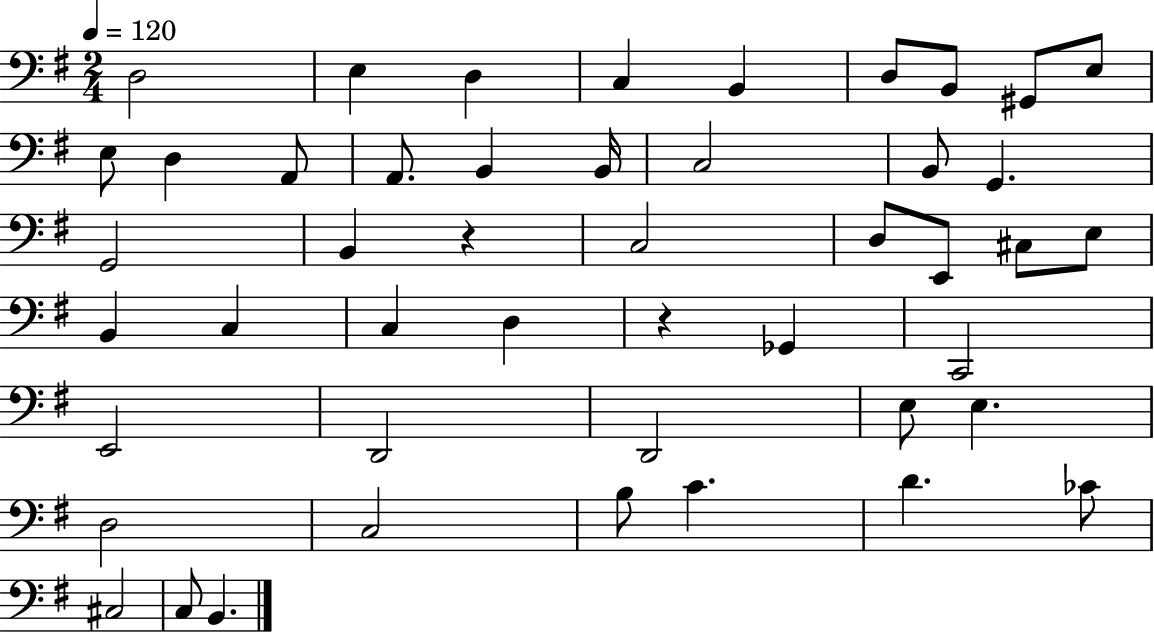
D3/h E3/q D3/q C3/q B2/q D3/e B2/e G#2/e E3/e E3/e D3/q A2/e A2/e. B2/q B2/s C3/h B2/e G2/q. G2/h B2/q R/q C3/h D3/e E2/e C#3/e E3/e B2/q C3/q C3/q D3/q R/q Gb2/q C2/h E2/h D2/h D2/h E3/e E3/q. D3/h C3/h B3/e C4/q. D4/q. Cb4/e C#3/h C3/e B2/q.